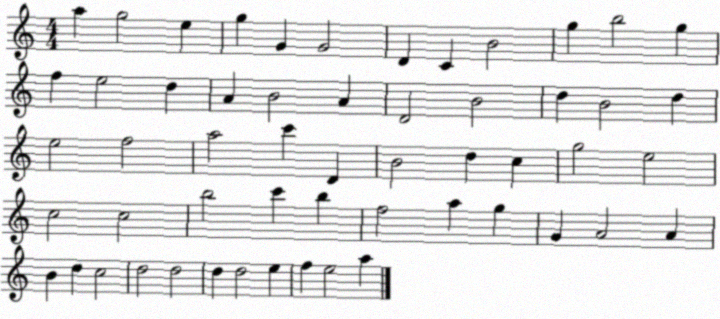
X:1
T:
M:4/4
L:1/8
K:C
a2 g4 e2 | g2 G2 G4 | D2 C2 B4 | g2 b4 g2 |
f2 e4 d2 | A2 B4 A2 | D4 B4 | d2 B4 d2 |
e4 f4 | a4 c'2 D2 | B4 d2 c2 | g4 e4 |
c4 c4 | b4 c'2 b2 | f4 a2 g2 | G2 A4 A2 |
B2 d2 c4 | d4 d4 | d2 d4 e2 | f2 e4 a2 |]